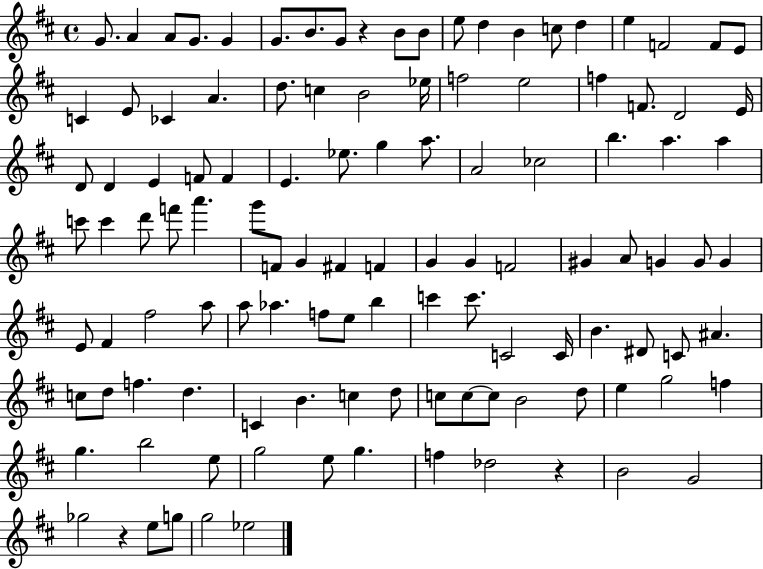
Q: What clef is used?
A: treble